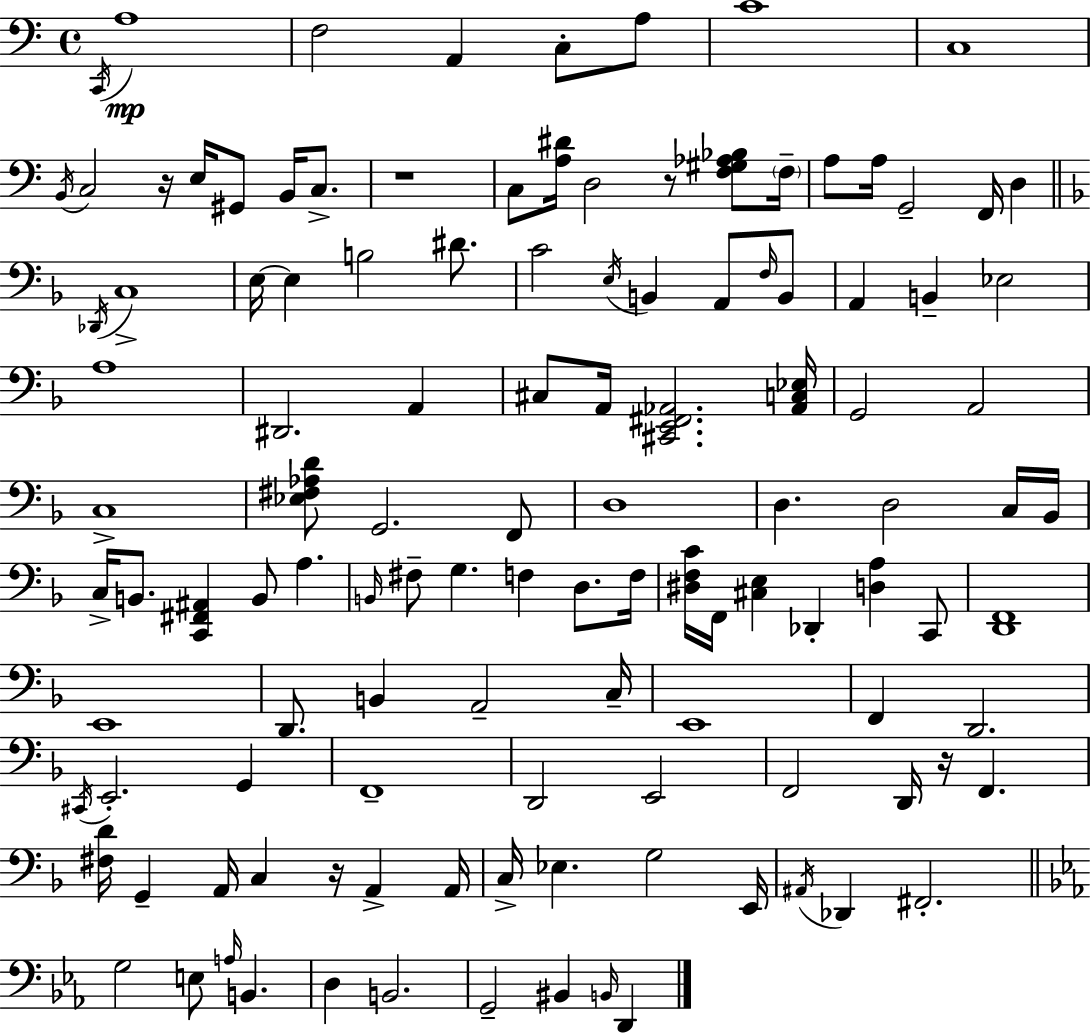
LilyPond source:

{
  \clef bass
  \time 4/4
  \defaultTimeSignature
  \key a \minor
  \acciaccatura { c,16 }\mp a1 | f2 a,4 c8-. a8 | c'1 | c1 | \break \acciaccatura { b,16 } c2 r16 e16 gis,8 b,16 c8.-> | r1 | c8 <a dis'>16 d2 r8 <f gis aes bes>8 \parenthesize f16-- | a8 a16 g,2-- f,16 d4 | \break \bar "||" \break \key d \minor \acciaccatura { des,16 } c1-> | e16~ e4 b2 dis'8. | c'2 \acciaccatura { e16 } b,4 a,8 \grace { f16 } b,8 | a,4 b,4-- ees2 | \break a1 | dis,2. a,4 | cis8 a,16 <cis, e, fis, aes,>2. <aes, c ees>16 | g,2 a,2 | \break c1-> | <ees fis aes d'>8 g,2. f,8 | d1 | d4. d2 c16 bes,16 | \break c16-> b,8. <c, fis, ais,>4 b,8 a4. | \grace { b,16 } fis8-- g4. f4 d8. f16 | <dis f c'>16 f,16 <cis e>4 des,4-. <d a>4 c,8 | <d, f,>1 | \break e,1 | d,8. b,4 a,2-- c16-- | e,1 | f,4 d,2. | \break \acciaccatura { cis,16 } e,2.-. g,4 | f,1-- | d,2 e,2 | f,2 d,16 r16 f,4. | \break <fis d'>16 g,4-- a,16 c4 r16 a,4-> a,16 | c16-> ees4. g2 e,16 | \acciaccatura { ais,16 } des,4 fis,2.-. | \bar "||" \break \key ees \major g2 e8 \grace { a16 } b,4. | d4 b,2. | g,2-- bis,4 \grace { b,16 } d,4 | \bar "|."
}